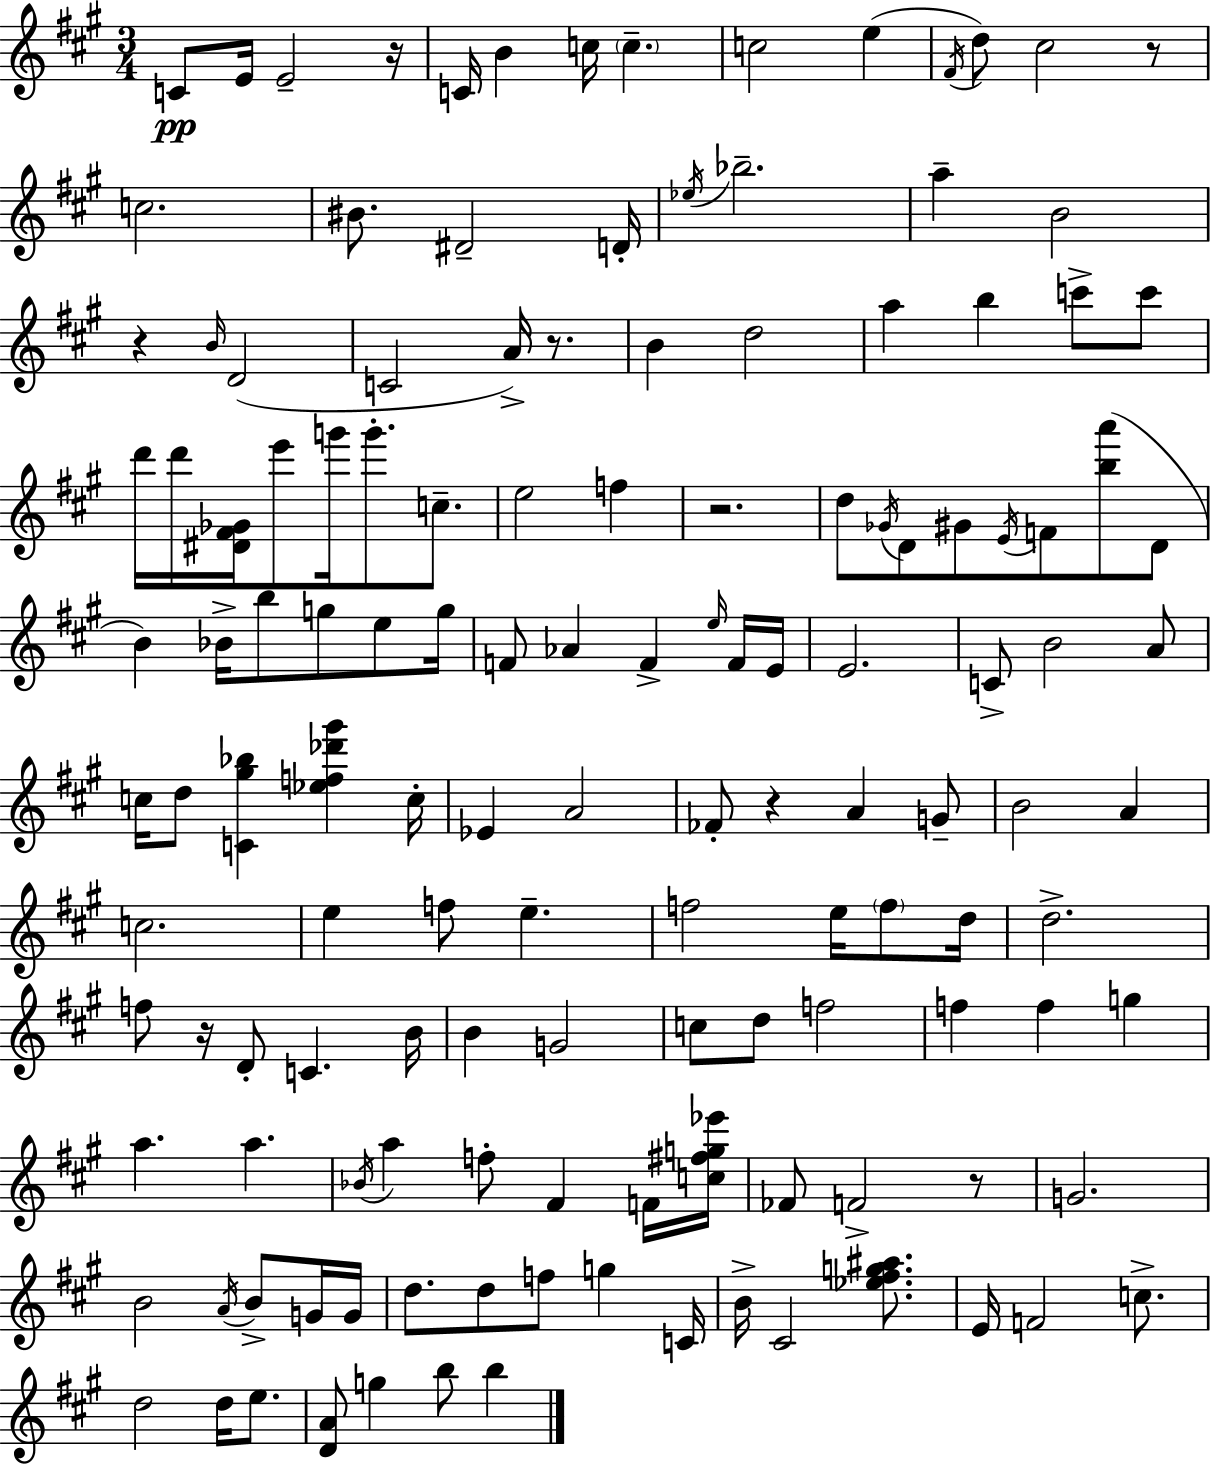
{
  \clef treble
  \numericTimeSignature
  \time 3/4
  \key a \major
  c'8\pp e'16 e'2-- r16 | c'16 b'4 c''16 \parenthesize c''4.-- | c''2 e''4( | \acciaccatura { fis'16 } d''8) cis''2 r8 | \break c''2. | bis'8. dis'2-- d'16-. | \acciaccatura { ees''16 } bes''2.-- | a''4-- b'2 | \break r4 \grace { b'16 }( d'2 | c'2 a'16->) r8. | b'4 d''2 | a''4 b''4 c'''8-> c'''8 | \break d'''16 d'''16 <dis' fis' ges'>16 e'''8 g'''16 g'''8.-. c''8.-- | e''2 f''4 | r2. | d''8 \acciaccatura { ges'16 } d'8 gis'8 \acciaccatura { e'16 } f'8 <b'' a'''>8( d'8 | \break b'4) bes'16-> b''8 g''8 e''8 g''16 | f'8 aes'4 f'4-> \grace { e''16 } f'16 e'16 | e'2. | c'8-> b'2 a'8 | \break c''16 d''8 <c' gis'' bes''>4 <ees'' f'' des''' gis'''>4 c''16-. | ees'4 a'2 | fes'8-. r4 a'4 g'8-- | b'2 a'4 | \break c''2. | e''4 f''8 e''4.-- | f''2 e''16 \parenthesize f''8 d''16 | d''2.-> | \break f''8 r16 d'8-. c'4. b'16 | b'4 g'2 | c''8 d''8 f''2 | f''4 f''4 g''4 | \break a''4. a''4. | \acciaccatura { bes'16 } a''4 f''8-. fis'4 f'16 <c'' fis'' g'' ees'''>16 | fes'8 f'2-> r8 | g'2. | \break b'2 \acciaccatura { a'16 } b'8-> g'16 g'16 | d''8. d''8 f''8 g''4 c'16 | b'16-> cis'2 <ees'' fis'' g'' ais''>8. | e'16 f'2 c''8.-> | \break d''2 d''16 e''8. | <d' a'>8 g''4 b''8 b''4 | \bar "|."
}